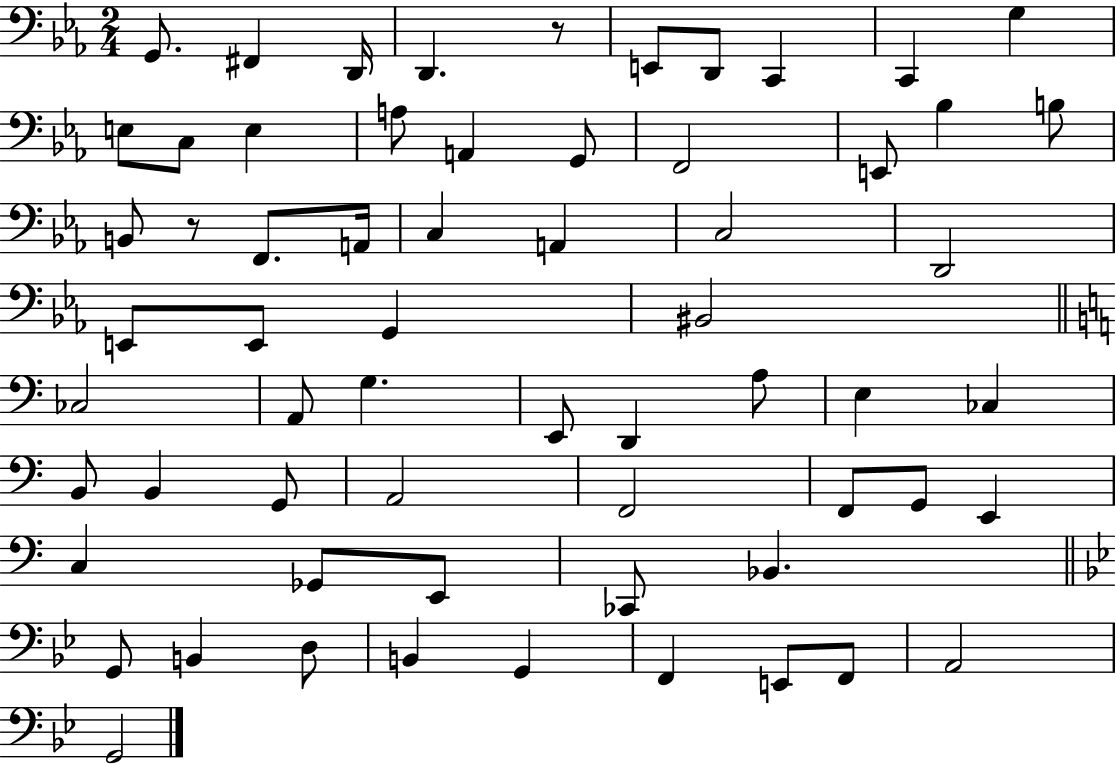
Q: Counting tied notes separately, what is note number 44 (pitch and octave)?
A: F2